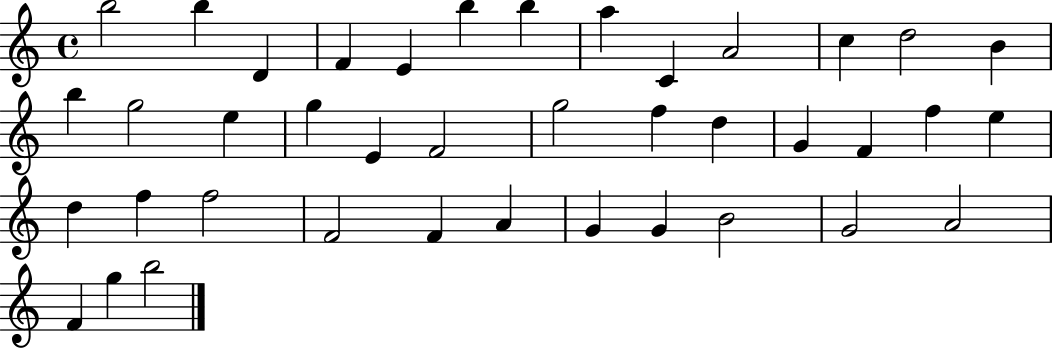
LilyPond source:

{
  \clef treble
  \time 4/4
  \defaultTimeSignature
  \key c \major
  b''2 b''4 d'4 | f'4 e'4 b''4 b''4 | a''4 c'4 a'2 | c''4 d''2 b'4 | \break b''4 g''2 e''4 | g''4 e'4 f'2 | g''2 f''4 d''4 | g'4 f'4 f''4 e''4 | \break d''4 f''4 f''2 | f'2 f'4 a'4 | g'4 g'4 b'2 | g'2 a'2 | \break f'4 g''4 b''2 | \bar "|."
}